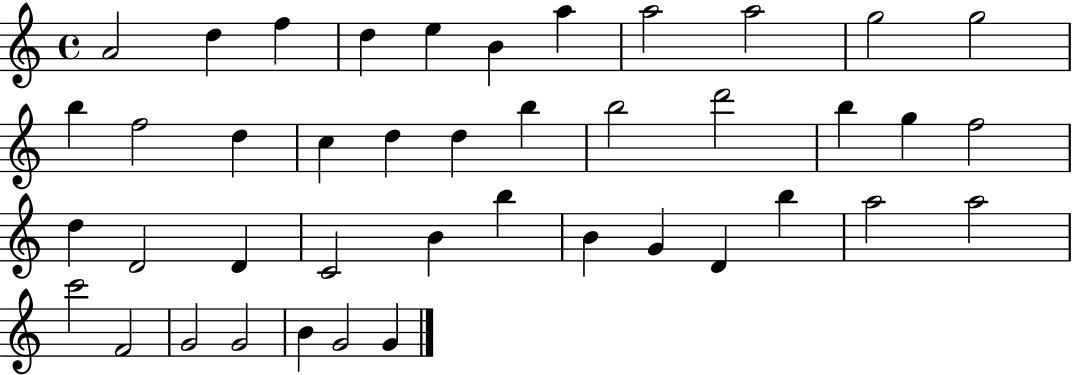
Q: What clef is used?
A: treble